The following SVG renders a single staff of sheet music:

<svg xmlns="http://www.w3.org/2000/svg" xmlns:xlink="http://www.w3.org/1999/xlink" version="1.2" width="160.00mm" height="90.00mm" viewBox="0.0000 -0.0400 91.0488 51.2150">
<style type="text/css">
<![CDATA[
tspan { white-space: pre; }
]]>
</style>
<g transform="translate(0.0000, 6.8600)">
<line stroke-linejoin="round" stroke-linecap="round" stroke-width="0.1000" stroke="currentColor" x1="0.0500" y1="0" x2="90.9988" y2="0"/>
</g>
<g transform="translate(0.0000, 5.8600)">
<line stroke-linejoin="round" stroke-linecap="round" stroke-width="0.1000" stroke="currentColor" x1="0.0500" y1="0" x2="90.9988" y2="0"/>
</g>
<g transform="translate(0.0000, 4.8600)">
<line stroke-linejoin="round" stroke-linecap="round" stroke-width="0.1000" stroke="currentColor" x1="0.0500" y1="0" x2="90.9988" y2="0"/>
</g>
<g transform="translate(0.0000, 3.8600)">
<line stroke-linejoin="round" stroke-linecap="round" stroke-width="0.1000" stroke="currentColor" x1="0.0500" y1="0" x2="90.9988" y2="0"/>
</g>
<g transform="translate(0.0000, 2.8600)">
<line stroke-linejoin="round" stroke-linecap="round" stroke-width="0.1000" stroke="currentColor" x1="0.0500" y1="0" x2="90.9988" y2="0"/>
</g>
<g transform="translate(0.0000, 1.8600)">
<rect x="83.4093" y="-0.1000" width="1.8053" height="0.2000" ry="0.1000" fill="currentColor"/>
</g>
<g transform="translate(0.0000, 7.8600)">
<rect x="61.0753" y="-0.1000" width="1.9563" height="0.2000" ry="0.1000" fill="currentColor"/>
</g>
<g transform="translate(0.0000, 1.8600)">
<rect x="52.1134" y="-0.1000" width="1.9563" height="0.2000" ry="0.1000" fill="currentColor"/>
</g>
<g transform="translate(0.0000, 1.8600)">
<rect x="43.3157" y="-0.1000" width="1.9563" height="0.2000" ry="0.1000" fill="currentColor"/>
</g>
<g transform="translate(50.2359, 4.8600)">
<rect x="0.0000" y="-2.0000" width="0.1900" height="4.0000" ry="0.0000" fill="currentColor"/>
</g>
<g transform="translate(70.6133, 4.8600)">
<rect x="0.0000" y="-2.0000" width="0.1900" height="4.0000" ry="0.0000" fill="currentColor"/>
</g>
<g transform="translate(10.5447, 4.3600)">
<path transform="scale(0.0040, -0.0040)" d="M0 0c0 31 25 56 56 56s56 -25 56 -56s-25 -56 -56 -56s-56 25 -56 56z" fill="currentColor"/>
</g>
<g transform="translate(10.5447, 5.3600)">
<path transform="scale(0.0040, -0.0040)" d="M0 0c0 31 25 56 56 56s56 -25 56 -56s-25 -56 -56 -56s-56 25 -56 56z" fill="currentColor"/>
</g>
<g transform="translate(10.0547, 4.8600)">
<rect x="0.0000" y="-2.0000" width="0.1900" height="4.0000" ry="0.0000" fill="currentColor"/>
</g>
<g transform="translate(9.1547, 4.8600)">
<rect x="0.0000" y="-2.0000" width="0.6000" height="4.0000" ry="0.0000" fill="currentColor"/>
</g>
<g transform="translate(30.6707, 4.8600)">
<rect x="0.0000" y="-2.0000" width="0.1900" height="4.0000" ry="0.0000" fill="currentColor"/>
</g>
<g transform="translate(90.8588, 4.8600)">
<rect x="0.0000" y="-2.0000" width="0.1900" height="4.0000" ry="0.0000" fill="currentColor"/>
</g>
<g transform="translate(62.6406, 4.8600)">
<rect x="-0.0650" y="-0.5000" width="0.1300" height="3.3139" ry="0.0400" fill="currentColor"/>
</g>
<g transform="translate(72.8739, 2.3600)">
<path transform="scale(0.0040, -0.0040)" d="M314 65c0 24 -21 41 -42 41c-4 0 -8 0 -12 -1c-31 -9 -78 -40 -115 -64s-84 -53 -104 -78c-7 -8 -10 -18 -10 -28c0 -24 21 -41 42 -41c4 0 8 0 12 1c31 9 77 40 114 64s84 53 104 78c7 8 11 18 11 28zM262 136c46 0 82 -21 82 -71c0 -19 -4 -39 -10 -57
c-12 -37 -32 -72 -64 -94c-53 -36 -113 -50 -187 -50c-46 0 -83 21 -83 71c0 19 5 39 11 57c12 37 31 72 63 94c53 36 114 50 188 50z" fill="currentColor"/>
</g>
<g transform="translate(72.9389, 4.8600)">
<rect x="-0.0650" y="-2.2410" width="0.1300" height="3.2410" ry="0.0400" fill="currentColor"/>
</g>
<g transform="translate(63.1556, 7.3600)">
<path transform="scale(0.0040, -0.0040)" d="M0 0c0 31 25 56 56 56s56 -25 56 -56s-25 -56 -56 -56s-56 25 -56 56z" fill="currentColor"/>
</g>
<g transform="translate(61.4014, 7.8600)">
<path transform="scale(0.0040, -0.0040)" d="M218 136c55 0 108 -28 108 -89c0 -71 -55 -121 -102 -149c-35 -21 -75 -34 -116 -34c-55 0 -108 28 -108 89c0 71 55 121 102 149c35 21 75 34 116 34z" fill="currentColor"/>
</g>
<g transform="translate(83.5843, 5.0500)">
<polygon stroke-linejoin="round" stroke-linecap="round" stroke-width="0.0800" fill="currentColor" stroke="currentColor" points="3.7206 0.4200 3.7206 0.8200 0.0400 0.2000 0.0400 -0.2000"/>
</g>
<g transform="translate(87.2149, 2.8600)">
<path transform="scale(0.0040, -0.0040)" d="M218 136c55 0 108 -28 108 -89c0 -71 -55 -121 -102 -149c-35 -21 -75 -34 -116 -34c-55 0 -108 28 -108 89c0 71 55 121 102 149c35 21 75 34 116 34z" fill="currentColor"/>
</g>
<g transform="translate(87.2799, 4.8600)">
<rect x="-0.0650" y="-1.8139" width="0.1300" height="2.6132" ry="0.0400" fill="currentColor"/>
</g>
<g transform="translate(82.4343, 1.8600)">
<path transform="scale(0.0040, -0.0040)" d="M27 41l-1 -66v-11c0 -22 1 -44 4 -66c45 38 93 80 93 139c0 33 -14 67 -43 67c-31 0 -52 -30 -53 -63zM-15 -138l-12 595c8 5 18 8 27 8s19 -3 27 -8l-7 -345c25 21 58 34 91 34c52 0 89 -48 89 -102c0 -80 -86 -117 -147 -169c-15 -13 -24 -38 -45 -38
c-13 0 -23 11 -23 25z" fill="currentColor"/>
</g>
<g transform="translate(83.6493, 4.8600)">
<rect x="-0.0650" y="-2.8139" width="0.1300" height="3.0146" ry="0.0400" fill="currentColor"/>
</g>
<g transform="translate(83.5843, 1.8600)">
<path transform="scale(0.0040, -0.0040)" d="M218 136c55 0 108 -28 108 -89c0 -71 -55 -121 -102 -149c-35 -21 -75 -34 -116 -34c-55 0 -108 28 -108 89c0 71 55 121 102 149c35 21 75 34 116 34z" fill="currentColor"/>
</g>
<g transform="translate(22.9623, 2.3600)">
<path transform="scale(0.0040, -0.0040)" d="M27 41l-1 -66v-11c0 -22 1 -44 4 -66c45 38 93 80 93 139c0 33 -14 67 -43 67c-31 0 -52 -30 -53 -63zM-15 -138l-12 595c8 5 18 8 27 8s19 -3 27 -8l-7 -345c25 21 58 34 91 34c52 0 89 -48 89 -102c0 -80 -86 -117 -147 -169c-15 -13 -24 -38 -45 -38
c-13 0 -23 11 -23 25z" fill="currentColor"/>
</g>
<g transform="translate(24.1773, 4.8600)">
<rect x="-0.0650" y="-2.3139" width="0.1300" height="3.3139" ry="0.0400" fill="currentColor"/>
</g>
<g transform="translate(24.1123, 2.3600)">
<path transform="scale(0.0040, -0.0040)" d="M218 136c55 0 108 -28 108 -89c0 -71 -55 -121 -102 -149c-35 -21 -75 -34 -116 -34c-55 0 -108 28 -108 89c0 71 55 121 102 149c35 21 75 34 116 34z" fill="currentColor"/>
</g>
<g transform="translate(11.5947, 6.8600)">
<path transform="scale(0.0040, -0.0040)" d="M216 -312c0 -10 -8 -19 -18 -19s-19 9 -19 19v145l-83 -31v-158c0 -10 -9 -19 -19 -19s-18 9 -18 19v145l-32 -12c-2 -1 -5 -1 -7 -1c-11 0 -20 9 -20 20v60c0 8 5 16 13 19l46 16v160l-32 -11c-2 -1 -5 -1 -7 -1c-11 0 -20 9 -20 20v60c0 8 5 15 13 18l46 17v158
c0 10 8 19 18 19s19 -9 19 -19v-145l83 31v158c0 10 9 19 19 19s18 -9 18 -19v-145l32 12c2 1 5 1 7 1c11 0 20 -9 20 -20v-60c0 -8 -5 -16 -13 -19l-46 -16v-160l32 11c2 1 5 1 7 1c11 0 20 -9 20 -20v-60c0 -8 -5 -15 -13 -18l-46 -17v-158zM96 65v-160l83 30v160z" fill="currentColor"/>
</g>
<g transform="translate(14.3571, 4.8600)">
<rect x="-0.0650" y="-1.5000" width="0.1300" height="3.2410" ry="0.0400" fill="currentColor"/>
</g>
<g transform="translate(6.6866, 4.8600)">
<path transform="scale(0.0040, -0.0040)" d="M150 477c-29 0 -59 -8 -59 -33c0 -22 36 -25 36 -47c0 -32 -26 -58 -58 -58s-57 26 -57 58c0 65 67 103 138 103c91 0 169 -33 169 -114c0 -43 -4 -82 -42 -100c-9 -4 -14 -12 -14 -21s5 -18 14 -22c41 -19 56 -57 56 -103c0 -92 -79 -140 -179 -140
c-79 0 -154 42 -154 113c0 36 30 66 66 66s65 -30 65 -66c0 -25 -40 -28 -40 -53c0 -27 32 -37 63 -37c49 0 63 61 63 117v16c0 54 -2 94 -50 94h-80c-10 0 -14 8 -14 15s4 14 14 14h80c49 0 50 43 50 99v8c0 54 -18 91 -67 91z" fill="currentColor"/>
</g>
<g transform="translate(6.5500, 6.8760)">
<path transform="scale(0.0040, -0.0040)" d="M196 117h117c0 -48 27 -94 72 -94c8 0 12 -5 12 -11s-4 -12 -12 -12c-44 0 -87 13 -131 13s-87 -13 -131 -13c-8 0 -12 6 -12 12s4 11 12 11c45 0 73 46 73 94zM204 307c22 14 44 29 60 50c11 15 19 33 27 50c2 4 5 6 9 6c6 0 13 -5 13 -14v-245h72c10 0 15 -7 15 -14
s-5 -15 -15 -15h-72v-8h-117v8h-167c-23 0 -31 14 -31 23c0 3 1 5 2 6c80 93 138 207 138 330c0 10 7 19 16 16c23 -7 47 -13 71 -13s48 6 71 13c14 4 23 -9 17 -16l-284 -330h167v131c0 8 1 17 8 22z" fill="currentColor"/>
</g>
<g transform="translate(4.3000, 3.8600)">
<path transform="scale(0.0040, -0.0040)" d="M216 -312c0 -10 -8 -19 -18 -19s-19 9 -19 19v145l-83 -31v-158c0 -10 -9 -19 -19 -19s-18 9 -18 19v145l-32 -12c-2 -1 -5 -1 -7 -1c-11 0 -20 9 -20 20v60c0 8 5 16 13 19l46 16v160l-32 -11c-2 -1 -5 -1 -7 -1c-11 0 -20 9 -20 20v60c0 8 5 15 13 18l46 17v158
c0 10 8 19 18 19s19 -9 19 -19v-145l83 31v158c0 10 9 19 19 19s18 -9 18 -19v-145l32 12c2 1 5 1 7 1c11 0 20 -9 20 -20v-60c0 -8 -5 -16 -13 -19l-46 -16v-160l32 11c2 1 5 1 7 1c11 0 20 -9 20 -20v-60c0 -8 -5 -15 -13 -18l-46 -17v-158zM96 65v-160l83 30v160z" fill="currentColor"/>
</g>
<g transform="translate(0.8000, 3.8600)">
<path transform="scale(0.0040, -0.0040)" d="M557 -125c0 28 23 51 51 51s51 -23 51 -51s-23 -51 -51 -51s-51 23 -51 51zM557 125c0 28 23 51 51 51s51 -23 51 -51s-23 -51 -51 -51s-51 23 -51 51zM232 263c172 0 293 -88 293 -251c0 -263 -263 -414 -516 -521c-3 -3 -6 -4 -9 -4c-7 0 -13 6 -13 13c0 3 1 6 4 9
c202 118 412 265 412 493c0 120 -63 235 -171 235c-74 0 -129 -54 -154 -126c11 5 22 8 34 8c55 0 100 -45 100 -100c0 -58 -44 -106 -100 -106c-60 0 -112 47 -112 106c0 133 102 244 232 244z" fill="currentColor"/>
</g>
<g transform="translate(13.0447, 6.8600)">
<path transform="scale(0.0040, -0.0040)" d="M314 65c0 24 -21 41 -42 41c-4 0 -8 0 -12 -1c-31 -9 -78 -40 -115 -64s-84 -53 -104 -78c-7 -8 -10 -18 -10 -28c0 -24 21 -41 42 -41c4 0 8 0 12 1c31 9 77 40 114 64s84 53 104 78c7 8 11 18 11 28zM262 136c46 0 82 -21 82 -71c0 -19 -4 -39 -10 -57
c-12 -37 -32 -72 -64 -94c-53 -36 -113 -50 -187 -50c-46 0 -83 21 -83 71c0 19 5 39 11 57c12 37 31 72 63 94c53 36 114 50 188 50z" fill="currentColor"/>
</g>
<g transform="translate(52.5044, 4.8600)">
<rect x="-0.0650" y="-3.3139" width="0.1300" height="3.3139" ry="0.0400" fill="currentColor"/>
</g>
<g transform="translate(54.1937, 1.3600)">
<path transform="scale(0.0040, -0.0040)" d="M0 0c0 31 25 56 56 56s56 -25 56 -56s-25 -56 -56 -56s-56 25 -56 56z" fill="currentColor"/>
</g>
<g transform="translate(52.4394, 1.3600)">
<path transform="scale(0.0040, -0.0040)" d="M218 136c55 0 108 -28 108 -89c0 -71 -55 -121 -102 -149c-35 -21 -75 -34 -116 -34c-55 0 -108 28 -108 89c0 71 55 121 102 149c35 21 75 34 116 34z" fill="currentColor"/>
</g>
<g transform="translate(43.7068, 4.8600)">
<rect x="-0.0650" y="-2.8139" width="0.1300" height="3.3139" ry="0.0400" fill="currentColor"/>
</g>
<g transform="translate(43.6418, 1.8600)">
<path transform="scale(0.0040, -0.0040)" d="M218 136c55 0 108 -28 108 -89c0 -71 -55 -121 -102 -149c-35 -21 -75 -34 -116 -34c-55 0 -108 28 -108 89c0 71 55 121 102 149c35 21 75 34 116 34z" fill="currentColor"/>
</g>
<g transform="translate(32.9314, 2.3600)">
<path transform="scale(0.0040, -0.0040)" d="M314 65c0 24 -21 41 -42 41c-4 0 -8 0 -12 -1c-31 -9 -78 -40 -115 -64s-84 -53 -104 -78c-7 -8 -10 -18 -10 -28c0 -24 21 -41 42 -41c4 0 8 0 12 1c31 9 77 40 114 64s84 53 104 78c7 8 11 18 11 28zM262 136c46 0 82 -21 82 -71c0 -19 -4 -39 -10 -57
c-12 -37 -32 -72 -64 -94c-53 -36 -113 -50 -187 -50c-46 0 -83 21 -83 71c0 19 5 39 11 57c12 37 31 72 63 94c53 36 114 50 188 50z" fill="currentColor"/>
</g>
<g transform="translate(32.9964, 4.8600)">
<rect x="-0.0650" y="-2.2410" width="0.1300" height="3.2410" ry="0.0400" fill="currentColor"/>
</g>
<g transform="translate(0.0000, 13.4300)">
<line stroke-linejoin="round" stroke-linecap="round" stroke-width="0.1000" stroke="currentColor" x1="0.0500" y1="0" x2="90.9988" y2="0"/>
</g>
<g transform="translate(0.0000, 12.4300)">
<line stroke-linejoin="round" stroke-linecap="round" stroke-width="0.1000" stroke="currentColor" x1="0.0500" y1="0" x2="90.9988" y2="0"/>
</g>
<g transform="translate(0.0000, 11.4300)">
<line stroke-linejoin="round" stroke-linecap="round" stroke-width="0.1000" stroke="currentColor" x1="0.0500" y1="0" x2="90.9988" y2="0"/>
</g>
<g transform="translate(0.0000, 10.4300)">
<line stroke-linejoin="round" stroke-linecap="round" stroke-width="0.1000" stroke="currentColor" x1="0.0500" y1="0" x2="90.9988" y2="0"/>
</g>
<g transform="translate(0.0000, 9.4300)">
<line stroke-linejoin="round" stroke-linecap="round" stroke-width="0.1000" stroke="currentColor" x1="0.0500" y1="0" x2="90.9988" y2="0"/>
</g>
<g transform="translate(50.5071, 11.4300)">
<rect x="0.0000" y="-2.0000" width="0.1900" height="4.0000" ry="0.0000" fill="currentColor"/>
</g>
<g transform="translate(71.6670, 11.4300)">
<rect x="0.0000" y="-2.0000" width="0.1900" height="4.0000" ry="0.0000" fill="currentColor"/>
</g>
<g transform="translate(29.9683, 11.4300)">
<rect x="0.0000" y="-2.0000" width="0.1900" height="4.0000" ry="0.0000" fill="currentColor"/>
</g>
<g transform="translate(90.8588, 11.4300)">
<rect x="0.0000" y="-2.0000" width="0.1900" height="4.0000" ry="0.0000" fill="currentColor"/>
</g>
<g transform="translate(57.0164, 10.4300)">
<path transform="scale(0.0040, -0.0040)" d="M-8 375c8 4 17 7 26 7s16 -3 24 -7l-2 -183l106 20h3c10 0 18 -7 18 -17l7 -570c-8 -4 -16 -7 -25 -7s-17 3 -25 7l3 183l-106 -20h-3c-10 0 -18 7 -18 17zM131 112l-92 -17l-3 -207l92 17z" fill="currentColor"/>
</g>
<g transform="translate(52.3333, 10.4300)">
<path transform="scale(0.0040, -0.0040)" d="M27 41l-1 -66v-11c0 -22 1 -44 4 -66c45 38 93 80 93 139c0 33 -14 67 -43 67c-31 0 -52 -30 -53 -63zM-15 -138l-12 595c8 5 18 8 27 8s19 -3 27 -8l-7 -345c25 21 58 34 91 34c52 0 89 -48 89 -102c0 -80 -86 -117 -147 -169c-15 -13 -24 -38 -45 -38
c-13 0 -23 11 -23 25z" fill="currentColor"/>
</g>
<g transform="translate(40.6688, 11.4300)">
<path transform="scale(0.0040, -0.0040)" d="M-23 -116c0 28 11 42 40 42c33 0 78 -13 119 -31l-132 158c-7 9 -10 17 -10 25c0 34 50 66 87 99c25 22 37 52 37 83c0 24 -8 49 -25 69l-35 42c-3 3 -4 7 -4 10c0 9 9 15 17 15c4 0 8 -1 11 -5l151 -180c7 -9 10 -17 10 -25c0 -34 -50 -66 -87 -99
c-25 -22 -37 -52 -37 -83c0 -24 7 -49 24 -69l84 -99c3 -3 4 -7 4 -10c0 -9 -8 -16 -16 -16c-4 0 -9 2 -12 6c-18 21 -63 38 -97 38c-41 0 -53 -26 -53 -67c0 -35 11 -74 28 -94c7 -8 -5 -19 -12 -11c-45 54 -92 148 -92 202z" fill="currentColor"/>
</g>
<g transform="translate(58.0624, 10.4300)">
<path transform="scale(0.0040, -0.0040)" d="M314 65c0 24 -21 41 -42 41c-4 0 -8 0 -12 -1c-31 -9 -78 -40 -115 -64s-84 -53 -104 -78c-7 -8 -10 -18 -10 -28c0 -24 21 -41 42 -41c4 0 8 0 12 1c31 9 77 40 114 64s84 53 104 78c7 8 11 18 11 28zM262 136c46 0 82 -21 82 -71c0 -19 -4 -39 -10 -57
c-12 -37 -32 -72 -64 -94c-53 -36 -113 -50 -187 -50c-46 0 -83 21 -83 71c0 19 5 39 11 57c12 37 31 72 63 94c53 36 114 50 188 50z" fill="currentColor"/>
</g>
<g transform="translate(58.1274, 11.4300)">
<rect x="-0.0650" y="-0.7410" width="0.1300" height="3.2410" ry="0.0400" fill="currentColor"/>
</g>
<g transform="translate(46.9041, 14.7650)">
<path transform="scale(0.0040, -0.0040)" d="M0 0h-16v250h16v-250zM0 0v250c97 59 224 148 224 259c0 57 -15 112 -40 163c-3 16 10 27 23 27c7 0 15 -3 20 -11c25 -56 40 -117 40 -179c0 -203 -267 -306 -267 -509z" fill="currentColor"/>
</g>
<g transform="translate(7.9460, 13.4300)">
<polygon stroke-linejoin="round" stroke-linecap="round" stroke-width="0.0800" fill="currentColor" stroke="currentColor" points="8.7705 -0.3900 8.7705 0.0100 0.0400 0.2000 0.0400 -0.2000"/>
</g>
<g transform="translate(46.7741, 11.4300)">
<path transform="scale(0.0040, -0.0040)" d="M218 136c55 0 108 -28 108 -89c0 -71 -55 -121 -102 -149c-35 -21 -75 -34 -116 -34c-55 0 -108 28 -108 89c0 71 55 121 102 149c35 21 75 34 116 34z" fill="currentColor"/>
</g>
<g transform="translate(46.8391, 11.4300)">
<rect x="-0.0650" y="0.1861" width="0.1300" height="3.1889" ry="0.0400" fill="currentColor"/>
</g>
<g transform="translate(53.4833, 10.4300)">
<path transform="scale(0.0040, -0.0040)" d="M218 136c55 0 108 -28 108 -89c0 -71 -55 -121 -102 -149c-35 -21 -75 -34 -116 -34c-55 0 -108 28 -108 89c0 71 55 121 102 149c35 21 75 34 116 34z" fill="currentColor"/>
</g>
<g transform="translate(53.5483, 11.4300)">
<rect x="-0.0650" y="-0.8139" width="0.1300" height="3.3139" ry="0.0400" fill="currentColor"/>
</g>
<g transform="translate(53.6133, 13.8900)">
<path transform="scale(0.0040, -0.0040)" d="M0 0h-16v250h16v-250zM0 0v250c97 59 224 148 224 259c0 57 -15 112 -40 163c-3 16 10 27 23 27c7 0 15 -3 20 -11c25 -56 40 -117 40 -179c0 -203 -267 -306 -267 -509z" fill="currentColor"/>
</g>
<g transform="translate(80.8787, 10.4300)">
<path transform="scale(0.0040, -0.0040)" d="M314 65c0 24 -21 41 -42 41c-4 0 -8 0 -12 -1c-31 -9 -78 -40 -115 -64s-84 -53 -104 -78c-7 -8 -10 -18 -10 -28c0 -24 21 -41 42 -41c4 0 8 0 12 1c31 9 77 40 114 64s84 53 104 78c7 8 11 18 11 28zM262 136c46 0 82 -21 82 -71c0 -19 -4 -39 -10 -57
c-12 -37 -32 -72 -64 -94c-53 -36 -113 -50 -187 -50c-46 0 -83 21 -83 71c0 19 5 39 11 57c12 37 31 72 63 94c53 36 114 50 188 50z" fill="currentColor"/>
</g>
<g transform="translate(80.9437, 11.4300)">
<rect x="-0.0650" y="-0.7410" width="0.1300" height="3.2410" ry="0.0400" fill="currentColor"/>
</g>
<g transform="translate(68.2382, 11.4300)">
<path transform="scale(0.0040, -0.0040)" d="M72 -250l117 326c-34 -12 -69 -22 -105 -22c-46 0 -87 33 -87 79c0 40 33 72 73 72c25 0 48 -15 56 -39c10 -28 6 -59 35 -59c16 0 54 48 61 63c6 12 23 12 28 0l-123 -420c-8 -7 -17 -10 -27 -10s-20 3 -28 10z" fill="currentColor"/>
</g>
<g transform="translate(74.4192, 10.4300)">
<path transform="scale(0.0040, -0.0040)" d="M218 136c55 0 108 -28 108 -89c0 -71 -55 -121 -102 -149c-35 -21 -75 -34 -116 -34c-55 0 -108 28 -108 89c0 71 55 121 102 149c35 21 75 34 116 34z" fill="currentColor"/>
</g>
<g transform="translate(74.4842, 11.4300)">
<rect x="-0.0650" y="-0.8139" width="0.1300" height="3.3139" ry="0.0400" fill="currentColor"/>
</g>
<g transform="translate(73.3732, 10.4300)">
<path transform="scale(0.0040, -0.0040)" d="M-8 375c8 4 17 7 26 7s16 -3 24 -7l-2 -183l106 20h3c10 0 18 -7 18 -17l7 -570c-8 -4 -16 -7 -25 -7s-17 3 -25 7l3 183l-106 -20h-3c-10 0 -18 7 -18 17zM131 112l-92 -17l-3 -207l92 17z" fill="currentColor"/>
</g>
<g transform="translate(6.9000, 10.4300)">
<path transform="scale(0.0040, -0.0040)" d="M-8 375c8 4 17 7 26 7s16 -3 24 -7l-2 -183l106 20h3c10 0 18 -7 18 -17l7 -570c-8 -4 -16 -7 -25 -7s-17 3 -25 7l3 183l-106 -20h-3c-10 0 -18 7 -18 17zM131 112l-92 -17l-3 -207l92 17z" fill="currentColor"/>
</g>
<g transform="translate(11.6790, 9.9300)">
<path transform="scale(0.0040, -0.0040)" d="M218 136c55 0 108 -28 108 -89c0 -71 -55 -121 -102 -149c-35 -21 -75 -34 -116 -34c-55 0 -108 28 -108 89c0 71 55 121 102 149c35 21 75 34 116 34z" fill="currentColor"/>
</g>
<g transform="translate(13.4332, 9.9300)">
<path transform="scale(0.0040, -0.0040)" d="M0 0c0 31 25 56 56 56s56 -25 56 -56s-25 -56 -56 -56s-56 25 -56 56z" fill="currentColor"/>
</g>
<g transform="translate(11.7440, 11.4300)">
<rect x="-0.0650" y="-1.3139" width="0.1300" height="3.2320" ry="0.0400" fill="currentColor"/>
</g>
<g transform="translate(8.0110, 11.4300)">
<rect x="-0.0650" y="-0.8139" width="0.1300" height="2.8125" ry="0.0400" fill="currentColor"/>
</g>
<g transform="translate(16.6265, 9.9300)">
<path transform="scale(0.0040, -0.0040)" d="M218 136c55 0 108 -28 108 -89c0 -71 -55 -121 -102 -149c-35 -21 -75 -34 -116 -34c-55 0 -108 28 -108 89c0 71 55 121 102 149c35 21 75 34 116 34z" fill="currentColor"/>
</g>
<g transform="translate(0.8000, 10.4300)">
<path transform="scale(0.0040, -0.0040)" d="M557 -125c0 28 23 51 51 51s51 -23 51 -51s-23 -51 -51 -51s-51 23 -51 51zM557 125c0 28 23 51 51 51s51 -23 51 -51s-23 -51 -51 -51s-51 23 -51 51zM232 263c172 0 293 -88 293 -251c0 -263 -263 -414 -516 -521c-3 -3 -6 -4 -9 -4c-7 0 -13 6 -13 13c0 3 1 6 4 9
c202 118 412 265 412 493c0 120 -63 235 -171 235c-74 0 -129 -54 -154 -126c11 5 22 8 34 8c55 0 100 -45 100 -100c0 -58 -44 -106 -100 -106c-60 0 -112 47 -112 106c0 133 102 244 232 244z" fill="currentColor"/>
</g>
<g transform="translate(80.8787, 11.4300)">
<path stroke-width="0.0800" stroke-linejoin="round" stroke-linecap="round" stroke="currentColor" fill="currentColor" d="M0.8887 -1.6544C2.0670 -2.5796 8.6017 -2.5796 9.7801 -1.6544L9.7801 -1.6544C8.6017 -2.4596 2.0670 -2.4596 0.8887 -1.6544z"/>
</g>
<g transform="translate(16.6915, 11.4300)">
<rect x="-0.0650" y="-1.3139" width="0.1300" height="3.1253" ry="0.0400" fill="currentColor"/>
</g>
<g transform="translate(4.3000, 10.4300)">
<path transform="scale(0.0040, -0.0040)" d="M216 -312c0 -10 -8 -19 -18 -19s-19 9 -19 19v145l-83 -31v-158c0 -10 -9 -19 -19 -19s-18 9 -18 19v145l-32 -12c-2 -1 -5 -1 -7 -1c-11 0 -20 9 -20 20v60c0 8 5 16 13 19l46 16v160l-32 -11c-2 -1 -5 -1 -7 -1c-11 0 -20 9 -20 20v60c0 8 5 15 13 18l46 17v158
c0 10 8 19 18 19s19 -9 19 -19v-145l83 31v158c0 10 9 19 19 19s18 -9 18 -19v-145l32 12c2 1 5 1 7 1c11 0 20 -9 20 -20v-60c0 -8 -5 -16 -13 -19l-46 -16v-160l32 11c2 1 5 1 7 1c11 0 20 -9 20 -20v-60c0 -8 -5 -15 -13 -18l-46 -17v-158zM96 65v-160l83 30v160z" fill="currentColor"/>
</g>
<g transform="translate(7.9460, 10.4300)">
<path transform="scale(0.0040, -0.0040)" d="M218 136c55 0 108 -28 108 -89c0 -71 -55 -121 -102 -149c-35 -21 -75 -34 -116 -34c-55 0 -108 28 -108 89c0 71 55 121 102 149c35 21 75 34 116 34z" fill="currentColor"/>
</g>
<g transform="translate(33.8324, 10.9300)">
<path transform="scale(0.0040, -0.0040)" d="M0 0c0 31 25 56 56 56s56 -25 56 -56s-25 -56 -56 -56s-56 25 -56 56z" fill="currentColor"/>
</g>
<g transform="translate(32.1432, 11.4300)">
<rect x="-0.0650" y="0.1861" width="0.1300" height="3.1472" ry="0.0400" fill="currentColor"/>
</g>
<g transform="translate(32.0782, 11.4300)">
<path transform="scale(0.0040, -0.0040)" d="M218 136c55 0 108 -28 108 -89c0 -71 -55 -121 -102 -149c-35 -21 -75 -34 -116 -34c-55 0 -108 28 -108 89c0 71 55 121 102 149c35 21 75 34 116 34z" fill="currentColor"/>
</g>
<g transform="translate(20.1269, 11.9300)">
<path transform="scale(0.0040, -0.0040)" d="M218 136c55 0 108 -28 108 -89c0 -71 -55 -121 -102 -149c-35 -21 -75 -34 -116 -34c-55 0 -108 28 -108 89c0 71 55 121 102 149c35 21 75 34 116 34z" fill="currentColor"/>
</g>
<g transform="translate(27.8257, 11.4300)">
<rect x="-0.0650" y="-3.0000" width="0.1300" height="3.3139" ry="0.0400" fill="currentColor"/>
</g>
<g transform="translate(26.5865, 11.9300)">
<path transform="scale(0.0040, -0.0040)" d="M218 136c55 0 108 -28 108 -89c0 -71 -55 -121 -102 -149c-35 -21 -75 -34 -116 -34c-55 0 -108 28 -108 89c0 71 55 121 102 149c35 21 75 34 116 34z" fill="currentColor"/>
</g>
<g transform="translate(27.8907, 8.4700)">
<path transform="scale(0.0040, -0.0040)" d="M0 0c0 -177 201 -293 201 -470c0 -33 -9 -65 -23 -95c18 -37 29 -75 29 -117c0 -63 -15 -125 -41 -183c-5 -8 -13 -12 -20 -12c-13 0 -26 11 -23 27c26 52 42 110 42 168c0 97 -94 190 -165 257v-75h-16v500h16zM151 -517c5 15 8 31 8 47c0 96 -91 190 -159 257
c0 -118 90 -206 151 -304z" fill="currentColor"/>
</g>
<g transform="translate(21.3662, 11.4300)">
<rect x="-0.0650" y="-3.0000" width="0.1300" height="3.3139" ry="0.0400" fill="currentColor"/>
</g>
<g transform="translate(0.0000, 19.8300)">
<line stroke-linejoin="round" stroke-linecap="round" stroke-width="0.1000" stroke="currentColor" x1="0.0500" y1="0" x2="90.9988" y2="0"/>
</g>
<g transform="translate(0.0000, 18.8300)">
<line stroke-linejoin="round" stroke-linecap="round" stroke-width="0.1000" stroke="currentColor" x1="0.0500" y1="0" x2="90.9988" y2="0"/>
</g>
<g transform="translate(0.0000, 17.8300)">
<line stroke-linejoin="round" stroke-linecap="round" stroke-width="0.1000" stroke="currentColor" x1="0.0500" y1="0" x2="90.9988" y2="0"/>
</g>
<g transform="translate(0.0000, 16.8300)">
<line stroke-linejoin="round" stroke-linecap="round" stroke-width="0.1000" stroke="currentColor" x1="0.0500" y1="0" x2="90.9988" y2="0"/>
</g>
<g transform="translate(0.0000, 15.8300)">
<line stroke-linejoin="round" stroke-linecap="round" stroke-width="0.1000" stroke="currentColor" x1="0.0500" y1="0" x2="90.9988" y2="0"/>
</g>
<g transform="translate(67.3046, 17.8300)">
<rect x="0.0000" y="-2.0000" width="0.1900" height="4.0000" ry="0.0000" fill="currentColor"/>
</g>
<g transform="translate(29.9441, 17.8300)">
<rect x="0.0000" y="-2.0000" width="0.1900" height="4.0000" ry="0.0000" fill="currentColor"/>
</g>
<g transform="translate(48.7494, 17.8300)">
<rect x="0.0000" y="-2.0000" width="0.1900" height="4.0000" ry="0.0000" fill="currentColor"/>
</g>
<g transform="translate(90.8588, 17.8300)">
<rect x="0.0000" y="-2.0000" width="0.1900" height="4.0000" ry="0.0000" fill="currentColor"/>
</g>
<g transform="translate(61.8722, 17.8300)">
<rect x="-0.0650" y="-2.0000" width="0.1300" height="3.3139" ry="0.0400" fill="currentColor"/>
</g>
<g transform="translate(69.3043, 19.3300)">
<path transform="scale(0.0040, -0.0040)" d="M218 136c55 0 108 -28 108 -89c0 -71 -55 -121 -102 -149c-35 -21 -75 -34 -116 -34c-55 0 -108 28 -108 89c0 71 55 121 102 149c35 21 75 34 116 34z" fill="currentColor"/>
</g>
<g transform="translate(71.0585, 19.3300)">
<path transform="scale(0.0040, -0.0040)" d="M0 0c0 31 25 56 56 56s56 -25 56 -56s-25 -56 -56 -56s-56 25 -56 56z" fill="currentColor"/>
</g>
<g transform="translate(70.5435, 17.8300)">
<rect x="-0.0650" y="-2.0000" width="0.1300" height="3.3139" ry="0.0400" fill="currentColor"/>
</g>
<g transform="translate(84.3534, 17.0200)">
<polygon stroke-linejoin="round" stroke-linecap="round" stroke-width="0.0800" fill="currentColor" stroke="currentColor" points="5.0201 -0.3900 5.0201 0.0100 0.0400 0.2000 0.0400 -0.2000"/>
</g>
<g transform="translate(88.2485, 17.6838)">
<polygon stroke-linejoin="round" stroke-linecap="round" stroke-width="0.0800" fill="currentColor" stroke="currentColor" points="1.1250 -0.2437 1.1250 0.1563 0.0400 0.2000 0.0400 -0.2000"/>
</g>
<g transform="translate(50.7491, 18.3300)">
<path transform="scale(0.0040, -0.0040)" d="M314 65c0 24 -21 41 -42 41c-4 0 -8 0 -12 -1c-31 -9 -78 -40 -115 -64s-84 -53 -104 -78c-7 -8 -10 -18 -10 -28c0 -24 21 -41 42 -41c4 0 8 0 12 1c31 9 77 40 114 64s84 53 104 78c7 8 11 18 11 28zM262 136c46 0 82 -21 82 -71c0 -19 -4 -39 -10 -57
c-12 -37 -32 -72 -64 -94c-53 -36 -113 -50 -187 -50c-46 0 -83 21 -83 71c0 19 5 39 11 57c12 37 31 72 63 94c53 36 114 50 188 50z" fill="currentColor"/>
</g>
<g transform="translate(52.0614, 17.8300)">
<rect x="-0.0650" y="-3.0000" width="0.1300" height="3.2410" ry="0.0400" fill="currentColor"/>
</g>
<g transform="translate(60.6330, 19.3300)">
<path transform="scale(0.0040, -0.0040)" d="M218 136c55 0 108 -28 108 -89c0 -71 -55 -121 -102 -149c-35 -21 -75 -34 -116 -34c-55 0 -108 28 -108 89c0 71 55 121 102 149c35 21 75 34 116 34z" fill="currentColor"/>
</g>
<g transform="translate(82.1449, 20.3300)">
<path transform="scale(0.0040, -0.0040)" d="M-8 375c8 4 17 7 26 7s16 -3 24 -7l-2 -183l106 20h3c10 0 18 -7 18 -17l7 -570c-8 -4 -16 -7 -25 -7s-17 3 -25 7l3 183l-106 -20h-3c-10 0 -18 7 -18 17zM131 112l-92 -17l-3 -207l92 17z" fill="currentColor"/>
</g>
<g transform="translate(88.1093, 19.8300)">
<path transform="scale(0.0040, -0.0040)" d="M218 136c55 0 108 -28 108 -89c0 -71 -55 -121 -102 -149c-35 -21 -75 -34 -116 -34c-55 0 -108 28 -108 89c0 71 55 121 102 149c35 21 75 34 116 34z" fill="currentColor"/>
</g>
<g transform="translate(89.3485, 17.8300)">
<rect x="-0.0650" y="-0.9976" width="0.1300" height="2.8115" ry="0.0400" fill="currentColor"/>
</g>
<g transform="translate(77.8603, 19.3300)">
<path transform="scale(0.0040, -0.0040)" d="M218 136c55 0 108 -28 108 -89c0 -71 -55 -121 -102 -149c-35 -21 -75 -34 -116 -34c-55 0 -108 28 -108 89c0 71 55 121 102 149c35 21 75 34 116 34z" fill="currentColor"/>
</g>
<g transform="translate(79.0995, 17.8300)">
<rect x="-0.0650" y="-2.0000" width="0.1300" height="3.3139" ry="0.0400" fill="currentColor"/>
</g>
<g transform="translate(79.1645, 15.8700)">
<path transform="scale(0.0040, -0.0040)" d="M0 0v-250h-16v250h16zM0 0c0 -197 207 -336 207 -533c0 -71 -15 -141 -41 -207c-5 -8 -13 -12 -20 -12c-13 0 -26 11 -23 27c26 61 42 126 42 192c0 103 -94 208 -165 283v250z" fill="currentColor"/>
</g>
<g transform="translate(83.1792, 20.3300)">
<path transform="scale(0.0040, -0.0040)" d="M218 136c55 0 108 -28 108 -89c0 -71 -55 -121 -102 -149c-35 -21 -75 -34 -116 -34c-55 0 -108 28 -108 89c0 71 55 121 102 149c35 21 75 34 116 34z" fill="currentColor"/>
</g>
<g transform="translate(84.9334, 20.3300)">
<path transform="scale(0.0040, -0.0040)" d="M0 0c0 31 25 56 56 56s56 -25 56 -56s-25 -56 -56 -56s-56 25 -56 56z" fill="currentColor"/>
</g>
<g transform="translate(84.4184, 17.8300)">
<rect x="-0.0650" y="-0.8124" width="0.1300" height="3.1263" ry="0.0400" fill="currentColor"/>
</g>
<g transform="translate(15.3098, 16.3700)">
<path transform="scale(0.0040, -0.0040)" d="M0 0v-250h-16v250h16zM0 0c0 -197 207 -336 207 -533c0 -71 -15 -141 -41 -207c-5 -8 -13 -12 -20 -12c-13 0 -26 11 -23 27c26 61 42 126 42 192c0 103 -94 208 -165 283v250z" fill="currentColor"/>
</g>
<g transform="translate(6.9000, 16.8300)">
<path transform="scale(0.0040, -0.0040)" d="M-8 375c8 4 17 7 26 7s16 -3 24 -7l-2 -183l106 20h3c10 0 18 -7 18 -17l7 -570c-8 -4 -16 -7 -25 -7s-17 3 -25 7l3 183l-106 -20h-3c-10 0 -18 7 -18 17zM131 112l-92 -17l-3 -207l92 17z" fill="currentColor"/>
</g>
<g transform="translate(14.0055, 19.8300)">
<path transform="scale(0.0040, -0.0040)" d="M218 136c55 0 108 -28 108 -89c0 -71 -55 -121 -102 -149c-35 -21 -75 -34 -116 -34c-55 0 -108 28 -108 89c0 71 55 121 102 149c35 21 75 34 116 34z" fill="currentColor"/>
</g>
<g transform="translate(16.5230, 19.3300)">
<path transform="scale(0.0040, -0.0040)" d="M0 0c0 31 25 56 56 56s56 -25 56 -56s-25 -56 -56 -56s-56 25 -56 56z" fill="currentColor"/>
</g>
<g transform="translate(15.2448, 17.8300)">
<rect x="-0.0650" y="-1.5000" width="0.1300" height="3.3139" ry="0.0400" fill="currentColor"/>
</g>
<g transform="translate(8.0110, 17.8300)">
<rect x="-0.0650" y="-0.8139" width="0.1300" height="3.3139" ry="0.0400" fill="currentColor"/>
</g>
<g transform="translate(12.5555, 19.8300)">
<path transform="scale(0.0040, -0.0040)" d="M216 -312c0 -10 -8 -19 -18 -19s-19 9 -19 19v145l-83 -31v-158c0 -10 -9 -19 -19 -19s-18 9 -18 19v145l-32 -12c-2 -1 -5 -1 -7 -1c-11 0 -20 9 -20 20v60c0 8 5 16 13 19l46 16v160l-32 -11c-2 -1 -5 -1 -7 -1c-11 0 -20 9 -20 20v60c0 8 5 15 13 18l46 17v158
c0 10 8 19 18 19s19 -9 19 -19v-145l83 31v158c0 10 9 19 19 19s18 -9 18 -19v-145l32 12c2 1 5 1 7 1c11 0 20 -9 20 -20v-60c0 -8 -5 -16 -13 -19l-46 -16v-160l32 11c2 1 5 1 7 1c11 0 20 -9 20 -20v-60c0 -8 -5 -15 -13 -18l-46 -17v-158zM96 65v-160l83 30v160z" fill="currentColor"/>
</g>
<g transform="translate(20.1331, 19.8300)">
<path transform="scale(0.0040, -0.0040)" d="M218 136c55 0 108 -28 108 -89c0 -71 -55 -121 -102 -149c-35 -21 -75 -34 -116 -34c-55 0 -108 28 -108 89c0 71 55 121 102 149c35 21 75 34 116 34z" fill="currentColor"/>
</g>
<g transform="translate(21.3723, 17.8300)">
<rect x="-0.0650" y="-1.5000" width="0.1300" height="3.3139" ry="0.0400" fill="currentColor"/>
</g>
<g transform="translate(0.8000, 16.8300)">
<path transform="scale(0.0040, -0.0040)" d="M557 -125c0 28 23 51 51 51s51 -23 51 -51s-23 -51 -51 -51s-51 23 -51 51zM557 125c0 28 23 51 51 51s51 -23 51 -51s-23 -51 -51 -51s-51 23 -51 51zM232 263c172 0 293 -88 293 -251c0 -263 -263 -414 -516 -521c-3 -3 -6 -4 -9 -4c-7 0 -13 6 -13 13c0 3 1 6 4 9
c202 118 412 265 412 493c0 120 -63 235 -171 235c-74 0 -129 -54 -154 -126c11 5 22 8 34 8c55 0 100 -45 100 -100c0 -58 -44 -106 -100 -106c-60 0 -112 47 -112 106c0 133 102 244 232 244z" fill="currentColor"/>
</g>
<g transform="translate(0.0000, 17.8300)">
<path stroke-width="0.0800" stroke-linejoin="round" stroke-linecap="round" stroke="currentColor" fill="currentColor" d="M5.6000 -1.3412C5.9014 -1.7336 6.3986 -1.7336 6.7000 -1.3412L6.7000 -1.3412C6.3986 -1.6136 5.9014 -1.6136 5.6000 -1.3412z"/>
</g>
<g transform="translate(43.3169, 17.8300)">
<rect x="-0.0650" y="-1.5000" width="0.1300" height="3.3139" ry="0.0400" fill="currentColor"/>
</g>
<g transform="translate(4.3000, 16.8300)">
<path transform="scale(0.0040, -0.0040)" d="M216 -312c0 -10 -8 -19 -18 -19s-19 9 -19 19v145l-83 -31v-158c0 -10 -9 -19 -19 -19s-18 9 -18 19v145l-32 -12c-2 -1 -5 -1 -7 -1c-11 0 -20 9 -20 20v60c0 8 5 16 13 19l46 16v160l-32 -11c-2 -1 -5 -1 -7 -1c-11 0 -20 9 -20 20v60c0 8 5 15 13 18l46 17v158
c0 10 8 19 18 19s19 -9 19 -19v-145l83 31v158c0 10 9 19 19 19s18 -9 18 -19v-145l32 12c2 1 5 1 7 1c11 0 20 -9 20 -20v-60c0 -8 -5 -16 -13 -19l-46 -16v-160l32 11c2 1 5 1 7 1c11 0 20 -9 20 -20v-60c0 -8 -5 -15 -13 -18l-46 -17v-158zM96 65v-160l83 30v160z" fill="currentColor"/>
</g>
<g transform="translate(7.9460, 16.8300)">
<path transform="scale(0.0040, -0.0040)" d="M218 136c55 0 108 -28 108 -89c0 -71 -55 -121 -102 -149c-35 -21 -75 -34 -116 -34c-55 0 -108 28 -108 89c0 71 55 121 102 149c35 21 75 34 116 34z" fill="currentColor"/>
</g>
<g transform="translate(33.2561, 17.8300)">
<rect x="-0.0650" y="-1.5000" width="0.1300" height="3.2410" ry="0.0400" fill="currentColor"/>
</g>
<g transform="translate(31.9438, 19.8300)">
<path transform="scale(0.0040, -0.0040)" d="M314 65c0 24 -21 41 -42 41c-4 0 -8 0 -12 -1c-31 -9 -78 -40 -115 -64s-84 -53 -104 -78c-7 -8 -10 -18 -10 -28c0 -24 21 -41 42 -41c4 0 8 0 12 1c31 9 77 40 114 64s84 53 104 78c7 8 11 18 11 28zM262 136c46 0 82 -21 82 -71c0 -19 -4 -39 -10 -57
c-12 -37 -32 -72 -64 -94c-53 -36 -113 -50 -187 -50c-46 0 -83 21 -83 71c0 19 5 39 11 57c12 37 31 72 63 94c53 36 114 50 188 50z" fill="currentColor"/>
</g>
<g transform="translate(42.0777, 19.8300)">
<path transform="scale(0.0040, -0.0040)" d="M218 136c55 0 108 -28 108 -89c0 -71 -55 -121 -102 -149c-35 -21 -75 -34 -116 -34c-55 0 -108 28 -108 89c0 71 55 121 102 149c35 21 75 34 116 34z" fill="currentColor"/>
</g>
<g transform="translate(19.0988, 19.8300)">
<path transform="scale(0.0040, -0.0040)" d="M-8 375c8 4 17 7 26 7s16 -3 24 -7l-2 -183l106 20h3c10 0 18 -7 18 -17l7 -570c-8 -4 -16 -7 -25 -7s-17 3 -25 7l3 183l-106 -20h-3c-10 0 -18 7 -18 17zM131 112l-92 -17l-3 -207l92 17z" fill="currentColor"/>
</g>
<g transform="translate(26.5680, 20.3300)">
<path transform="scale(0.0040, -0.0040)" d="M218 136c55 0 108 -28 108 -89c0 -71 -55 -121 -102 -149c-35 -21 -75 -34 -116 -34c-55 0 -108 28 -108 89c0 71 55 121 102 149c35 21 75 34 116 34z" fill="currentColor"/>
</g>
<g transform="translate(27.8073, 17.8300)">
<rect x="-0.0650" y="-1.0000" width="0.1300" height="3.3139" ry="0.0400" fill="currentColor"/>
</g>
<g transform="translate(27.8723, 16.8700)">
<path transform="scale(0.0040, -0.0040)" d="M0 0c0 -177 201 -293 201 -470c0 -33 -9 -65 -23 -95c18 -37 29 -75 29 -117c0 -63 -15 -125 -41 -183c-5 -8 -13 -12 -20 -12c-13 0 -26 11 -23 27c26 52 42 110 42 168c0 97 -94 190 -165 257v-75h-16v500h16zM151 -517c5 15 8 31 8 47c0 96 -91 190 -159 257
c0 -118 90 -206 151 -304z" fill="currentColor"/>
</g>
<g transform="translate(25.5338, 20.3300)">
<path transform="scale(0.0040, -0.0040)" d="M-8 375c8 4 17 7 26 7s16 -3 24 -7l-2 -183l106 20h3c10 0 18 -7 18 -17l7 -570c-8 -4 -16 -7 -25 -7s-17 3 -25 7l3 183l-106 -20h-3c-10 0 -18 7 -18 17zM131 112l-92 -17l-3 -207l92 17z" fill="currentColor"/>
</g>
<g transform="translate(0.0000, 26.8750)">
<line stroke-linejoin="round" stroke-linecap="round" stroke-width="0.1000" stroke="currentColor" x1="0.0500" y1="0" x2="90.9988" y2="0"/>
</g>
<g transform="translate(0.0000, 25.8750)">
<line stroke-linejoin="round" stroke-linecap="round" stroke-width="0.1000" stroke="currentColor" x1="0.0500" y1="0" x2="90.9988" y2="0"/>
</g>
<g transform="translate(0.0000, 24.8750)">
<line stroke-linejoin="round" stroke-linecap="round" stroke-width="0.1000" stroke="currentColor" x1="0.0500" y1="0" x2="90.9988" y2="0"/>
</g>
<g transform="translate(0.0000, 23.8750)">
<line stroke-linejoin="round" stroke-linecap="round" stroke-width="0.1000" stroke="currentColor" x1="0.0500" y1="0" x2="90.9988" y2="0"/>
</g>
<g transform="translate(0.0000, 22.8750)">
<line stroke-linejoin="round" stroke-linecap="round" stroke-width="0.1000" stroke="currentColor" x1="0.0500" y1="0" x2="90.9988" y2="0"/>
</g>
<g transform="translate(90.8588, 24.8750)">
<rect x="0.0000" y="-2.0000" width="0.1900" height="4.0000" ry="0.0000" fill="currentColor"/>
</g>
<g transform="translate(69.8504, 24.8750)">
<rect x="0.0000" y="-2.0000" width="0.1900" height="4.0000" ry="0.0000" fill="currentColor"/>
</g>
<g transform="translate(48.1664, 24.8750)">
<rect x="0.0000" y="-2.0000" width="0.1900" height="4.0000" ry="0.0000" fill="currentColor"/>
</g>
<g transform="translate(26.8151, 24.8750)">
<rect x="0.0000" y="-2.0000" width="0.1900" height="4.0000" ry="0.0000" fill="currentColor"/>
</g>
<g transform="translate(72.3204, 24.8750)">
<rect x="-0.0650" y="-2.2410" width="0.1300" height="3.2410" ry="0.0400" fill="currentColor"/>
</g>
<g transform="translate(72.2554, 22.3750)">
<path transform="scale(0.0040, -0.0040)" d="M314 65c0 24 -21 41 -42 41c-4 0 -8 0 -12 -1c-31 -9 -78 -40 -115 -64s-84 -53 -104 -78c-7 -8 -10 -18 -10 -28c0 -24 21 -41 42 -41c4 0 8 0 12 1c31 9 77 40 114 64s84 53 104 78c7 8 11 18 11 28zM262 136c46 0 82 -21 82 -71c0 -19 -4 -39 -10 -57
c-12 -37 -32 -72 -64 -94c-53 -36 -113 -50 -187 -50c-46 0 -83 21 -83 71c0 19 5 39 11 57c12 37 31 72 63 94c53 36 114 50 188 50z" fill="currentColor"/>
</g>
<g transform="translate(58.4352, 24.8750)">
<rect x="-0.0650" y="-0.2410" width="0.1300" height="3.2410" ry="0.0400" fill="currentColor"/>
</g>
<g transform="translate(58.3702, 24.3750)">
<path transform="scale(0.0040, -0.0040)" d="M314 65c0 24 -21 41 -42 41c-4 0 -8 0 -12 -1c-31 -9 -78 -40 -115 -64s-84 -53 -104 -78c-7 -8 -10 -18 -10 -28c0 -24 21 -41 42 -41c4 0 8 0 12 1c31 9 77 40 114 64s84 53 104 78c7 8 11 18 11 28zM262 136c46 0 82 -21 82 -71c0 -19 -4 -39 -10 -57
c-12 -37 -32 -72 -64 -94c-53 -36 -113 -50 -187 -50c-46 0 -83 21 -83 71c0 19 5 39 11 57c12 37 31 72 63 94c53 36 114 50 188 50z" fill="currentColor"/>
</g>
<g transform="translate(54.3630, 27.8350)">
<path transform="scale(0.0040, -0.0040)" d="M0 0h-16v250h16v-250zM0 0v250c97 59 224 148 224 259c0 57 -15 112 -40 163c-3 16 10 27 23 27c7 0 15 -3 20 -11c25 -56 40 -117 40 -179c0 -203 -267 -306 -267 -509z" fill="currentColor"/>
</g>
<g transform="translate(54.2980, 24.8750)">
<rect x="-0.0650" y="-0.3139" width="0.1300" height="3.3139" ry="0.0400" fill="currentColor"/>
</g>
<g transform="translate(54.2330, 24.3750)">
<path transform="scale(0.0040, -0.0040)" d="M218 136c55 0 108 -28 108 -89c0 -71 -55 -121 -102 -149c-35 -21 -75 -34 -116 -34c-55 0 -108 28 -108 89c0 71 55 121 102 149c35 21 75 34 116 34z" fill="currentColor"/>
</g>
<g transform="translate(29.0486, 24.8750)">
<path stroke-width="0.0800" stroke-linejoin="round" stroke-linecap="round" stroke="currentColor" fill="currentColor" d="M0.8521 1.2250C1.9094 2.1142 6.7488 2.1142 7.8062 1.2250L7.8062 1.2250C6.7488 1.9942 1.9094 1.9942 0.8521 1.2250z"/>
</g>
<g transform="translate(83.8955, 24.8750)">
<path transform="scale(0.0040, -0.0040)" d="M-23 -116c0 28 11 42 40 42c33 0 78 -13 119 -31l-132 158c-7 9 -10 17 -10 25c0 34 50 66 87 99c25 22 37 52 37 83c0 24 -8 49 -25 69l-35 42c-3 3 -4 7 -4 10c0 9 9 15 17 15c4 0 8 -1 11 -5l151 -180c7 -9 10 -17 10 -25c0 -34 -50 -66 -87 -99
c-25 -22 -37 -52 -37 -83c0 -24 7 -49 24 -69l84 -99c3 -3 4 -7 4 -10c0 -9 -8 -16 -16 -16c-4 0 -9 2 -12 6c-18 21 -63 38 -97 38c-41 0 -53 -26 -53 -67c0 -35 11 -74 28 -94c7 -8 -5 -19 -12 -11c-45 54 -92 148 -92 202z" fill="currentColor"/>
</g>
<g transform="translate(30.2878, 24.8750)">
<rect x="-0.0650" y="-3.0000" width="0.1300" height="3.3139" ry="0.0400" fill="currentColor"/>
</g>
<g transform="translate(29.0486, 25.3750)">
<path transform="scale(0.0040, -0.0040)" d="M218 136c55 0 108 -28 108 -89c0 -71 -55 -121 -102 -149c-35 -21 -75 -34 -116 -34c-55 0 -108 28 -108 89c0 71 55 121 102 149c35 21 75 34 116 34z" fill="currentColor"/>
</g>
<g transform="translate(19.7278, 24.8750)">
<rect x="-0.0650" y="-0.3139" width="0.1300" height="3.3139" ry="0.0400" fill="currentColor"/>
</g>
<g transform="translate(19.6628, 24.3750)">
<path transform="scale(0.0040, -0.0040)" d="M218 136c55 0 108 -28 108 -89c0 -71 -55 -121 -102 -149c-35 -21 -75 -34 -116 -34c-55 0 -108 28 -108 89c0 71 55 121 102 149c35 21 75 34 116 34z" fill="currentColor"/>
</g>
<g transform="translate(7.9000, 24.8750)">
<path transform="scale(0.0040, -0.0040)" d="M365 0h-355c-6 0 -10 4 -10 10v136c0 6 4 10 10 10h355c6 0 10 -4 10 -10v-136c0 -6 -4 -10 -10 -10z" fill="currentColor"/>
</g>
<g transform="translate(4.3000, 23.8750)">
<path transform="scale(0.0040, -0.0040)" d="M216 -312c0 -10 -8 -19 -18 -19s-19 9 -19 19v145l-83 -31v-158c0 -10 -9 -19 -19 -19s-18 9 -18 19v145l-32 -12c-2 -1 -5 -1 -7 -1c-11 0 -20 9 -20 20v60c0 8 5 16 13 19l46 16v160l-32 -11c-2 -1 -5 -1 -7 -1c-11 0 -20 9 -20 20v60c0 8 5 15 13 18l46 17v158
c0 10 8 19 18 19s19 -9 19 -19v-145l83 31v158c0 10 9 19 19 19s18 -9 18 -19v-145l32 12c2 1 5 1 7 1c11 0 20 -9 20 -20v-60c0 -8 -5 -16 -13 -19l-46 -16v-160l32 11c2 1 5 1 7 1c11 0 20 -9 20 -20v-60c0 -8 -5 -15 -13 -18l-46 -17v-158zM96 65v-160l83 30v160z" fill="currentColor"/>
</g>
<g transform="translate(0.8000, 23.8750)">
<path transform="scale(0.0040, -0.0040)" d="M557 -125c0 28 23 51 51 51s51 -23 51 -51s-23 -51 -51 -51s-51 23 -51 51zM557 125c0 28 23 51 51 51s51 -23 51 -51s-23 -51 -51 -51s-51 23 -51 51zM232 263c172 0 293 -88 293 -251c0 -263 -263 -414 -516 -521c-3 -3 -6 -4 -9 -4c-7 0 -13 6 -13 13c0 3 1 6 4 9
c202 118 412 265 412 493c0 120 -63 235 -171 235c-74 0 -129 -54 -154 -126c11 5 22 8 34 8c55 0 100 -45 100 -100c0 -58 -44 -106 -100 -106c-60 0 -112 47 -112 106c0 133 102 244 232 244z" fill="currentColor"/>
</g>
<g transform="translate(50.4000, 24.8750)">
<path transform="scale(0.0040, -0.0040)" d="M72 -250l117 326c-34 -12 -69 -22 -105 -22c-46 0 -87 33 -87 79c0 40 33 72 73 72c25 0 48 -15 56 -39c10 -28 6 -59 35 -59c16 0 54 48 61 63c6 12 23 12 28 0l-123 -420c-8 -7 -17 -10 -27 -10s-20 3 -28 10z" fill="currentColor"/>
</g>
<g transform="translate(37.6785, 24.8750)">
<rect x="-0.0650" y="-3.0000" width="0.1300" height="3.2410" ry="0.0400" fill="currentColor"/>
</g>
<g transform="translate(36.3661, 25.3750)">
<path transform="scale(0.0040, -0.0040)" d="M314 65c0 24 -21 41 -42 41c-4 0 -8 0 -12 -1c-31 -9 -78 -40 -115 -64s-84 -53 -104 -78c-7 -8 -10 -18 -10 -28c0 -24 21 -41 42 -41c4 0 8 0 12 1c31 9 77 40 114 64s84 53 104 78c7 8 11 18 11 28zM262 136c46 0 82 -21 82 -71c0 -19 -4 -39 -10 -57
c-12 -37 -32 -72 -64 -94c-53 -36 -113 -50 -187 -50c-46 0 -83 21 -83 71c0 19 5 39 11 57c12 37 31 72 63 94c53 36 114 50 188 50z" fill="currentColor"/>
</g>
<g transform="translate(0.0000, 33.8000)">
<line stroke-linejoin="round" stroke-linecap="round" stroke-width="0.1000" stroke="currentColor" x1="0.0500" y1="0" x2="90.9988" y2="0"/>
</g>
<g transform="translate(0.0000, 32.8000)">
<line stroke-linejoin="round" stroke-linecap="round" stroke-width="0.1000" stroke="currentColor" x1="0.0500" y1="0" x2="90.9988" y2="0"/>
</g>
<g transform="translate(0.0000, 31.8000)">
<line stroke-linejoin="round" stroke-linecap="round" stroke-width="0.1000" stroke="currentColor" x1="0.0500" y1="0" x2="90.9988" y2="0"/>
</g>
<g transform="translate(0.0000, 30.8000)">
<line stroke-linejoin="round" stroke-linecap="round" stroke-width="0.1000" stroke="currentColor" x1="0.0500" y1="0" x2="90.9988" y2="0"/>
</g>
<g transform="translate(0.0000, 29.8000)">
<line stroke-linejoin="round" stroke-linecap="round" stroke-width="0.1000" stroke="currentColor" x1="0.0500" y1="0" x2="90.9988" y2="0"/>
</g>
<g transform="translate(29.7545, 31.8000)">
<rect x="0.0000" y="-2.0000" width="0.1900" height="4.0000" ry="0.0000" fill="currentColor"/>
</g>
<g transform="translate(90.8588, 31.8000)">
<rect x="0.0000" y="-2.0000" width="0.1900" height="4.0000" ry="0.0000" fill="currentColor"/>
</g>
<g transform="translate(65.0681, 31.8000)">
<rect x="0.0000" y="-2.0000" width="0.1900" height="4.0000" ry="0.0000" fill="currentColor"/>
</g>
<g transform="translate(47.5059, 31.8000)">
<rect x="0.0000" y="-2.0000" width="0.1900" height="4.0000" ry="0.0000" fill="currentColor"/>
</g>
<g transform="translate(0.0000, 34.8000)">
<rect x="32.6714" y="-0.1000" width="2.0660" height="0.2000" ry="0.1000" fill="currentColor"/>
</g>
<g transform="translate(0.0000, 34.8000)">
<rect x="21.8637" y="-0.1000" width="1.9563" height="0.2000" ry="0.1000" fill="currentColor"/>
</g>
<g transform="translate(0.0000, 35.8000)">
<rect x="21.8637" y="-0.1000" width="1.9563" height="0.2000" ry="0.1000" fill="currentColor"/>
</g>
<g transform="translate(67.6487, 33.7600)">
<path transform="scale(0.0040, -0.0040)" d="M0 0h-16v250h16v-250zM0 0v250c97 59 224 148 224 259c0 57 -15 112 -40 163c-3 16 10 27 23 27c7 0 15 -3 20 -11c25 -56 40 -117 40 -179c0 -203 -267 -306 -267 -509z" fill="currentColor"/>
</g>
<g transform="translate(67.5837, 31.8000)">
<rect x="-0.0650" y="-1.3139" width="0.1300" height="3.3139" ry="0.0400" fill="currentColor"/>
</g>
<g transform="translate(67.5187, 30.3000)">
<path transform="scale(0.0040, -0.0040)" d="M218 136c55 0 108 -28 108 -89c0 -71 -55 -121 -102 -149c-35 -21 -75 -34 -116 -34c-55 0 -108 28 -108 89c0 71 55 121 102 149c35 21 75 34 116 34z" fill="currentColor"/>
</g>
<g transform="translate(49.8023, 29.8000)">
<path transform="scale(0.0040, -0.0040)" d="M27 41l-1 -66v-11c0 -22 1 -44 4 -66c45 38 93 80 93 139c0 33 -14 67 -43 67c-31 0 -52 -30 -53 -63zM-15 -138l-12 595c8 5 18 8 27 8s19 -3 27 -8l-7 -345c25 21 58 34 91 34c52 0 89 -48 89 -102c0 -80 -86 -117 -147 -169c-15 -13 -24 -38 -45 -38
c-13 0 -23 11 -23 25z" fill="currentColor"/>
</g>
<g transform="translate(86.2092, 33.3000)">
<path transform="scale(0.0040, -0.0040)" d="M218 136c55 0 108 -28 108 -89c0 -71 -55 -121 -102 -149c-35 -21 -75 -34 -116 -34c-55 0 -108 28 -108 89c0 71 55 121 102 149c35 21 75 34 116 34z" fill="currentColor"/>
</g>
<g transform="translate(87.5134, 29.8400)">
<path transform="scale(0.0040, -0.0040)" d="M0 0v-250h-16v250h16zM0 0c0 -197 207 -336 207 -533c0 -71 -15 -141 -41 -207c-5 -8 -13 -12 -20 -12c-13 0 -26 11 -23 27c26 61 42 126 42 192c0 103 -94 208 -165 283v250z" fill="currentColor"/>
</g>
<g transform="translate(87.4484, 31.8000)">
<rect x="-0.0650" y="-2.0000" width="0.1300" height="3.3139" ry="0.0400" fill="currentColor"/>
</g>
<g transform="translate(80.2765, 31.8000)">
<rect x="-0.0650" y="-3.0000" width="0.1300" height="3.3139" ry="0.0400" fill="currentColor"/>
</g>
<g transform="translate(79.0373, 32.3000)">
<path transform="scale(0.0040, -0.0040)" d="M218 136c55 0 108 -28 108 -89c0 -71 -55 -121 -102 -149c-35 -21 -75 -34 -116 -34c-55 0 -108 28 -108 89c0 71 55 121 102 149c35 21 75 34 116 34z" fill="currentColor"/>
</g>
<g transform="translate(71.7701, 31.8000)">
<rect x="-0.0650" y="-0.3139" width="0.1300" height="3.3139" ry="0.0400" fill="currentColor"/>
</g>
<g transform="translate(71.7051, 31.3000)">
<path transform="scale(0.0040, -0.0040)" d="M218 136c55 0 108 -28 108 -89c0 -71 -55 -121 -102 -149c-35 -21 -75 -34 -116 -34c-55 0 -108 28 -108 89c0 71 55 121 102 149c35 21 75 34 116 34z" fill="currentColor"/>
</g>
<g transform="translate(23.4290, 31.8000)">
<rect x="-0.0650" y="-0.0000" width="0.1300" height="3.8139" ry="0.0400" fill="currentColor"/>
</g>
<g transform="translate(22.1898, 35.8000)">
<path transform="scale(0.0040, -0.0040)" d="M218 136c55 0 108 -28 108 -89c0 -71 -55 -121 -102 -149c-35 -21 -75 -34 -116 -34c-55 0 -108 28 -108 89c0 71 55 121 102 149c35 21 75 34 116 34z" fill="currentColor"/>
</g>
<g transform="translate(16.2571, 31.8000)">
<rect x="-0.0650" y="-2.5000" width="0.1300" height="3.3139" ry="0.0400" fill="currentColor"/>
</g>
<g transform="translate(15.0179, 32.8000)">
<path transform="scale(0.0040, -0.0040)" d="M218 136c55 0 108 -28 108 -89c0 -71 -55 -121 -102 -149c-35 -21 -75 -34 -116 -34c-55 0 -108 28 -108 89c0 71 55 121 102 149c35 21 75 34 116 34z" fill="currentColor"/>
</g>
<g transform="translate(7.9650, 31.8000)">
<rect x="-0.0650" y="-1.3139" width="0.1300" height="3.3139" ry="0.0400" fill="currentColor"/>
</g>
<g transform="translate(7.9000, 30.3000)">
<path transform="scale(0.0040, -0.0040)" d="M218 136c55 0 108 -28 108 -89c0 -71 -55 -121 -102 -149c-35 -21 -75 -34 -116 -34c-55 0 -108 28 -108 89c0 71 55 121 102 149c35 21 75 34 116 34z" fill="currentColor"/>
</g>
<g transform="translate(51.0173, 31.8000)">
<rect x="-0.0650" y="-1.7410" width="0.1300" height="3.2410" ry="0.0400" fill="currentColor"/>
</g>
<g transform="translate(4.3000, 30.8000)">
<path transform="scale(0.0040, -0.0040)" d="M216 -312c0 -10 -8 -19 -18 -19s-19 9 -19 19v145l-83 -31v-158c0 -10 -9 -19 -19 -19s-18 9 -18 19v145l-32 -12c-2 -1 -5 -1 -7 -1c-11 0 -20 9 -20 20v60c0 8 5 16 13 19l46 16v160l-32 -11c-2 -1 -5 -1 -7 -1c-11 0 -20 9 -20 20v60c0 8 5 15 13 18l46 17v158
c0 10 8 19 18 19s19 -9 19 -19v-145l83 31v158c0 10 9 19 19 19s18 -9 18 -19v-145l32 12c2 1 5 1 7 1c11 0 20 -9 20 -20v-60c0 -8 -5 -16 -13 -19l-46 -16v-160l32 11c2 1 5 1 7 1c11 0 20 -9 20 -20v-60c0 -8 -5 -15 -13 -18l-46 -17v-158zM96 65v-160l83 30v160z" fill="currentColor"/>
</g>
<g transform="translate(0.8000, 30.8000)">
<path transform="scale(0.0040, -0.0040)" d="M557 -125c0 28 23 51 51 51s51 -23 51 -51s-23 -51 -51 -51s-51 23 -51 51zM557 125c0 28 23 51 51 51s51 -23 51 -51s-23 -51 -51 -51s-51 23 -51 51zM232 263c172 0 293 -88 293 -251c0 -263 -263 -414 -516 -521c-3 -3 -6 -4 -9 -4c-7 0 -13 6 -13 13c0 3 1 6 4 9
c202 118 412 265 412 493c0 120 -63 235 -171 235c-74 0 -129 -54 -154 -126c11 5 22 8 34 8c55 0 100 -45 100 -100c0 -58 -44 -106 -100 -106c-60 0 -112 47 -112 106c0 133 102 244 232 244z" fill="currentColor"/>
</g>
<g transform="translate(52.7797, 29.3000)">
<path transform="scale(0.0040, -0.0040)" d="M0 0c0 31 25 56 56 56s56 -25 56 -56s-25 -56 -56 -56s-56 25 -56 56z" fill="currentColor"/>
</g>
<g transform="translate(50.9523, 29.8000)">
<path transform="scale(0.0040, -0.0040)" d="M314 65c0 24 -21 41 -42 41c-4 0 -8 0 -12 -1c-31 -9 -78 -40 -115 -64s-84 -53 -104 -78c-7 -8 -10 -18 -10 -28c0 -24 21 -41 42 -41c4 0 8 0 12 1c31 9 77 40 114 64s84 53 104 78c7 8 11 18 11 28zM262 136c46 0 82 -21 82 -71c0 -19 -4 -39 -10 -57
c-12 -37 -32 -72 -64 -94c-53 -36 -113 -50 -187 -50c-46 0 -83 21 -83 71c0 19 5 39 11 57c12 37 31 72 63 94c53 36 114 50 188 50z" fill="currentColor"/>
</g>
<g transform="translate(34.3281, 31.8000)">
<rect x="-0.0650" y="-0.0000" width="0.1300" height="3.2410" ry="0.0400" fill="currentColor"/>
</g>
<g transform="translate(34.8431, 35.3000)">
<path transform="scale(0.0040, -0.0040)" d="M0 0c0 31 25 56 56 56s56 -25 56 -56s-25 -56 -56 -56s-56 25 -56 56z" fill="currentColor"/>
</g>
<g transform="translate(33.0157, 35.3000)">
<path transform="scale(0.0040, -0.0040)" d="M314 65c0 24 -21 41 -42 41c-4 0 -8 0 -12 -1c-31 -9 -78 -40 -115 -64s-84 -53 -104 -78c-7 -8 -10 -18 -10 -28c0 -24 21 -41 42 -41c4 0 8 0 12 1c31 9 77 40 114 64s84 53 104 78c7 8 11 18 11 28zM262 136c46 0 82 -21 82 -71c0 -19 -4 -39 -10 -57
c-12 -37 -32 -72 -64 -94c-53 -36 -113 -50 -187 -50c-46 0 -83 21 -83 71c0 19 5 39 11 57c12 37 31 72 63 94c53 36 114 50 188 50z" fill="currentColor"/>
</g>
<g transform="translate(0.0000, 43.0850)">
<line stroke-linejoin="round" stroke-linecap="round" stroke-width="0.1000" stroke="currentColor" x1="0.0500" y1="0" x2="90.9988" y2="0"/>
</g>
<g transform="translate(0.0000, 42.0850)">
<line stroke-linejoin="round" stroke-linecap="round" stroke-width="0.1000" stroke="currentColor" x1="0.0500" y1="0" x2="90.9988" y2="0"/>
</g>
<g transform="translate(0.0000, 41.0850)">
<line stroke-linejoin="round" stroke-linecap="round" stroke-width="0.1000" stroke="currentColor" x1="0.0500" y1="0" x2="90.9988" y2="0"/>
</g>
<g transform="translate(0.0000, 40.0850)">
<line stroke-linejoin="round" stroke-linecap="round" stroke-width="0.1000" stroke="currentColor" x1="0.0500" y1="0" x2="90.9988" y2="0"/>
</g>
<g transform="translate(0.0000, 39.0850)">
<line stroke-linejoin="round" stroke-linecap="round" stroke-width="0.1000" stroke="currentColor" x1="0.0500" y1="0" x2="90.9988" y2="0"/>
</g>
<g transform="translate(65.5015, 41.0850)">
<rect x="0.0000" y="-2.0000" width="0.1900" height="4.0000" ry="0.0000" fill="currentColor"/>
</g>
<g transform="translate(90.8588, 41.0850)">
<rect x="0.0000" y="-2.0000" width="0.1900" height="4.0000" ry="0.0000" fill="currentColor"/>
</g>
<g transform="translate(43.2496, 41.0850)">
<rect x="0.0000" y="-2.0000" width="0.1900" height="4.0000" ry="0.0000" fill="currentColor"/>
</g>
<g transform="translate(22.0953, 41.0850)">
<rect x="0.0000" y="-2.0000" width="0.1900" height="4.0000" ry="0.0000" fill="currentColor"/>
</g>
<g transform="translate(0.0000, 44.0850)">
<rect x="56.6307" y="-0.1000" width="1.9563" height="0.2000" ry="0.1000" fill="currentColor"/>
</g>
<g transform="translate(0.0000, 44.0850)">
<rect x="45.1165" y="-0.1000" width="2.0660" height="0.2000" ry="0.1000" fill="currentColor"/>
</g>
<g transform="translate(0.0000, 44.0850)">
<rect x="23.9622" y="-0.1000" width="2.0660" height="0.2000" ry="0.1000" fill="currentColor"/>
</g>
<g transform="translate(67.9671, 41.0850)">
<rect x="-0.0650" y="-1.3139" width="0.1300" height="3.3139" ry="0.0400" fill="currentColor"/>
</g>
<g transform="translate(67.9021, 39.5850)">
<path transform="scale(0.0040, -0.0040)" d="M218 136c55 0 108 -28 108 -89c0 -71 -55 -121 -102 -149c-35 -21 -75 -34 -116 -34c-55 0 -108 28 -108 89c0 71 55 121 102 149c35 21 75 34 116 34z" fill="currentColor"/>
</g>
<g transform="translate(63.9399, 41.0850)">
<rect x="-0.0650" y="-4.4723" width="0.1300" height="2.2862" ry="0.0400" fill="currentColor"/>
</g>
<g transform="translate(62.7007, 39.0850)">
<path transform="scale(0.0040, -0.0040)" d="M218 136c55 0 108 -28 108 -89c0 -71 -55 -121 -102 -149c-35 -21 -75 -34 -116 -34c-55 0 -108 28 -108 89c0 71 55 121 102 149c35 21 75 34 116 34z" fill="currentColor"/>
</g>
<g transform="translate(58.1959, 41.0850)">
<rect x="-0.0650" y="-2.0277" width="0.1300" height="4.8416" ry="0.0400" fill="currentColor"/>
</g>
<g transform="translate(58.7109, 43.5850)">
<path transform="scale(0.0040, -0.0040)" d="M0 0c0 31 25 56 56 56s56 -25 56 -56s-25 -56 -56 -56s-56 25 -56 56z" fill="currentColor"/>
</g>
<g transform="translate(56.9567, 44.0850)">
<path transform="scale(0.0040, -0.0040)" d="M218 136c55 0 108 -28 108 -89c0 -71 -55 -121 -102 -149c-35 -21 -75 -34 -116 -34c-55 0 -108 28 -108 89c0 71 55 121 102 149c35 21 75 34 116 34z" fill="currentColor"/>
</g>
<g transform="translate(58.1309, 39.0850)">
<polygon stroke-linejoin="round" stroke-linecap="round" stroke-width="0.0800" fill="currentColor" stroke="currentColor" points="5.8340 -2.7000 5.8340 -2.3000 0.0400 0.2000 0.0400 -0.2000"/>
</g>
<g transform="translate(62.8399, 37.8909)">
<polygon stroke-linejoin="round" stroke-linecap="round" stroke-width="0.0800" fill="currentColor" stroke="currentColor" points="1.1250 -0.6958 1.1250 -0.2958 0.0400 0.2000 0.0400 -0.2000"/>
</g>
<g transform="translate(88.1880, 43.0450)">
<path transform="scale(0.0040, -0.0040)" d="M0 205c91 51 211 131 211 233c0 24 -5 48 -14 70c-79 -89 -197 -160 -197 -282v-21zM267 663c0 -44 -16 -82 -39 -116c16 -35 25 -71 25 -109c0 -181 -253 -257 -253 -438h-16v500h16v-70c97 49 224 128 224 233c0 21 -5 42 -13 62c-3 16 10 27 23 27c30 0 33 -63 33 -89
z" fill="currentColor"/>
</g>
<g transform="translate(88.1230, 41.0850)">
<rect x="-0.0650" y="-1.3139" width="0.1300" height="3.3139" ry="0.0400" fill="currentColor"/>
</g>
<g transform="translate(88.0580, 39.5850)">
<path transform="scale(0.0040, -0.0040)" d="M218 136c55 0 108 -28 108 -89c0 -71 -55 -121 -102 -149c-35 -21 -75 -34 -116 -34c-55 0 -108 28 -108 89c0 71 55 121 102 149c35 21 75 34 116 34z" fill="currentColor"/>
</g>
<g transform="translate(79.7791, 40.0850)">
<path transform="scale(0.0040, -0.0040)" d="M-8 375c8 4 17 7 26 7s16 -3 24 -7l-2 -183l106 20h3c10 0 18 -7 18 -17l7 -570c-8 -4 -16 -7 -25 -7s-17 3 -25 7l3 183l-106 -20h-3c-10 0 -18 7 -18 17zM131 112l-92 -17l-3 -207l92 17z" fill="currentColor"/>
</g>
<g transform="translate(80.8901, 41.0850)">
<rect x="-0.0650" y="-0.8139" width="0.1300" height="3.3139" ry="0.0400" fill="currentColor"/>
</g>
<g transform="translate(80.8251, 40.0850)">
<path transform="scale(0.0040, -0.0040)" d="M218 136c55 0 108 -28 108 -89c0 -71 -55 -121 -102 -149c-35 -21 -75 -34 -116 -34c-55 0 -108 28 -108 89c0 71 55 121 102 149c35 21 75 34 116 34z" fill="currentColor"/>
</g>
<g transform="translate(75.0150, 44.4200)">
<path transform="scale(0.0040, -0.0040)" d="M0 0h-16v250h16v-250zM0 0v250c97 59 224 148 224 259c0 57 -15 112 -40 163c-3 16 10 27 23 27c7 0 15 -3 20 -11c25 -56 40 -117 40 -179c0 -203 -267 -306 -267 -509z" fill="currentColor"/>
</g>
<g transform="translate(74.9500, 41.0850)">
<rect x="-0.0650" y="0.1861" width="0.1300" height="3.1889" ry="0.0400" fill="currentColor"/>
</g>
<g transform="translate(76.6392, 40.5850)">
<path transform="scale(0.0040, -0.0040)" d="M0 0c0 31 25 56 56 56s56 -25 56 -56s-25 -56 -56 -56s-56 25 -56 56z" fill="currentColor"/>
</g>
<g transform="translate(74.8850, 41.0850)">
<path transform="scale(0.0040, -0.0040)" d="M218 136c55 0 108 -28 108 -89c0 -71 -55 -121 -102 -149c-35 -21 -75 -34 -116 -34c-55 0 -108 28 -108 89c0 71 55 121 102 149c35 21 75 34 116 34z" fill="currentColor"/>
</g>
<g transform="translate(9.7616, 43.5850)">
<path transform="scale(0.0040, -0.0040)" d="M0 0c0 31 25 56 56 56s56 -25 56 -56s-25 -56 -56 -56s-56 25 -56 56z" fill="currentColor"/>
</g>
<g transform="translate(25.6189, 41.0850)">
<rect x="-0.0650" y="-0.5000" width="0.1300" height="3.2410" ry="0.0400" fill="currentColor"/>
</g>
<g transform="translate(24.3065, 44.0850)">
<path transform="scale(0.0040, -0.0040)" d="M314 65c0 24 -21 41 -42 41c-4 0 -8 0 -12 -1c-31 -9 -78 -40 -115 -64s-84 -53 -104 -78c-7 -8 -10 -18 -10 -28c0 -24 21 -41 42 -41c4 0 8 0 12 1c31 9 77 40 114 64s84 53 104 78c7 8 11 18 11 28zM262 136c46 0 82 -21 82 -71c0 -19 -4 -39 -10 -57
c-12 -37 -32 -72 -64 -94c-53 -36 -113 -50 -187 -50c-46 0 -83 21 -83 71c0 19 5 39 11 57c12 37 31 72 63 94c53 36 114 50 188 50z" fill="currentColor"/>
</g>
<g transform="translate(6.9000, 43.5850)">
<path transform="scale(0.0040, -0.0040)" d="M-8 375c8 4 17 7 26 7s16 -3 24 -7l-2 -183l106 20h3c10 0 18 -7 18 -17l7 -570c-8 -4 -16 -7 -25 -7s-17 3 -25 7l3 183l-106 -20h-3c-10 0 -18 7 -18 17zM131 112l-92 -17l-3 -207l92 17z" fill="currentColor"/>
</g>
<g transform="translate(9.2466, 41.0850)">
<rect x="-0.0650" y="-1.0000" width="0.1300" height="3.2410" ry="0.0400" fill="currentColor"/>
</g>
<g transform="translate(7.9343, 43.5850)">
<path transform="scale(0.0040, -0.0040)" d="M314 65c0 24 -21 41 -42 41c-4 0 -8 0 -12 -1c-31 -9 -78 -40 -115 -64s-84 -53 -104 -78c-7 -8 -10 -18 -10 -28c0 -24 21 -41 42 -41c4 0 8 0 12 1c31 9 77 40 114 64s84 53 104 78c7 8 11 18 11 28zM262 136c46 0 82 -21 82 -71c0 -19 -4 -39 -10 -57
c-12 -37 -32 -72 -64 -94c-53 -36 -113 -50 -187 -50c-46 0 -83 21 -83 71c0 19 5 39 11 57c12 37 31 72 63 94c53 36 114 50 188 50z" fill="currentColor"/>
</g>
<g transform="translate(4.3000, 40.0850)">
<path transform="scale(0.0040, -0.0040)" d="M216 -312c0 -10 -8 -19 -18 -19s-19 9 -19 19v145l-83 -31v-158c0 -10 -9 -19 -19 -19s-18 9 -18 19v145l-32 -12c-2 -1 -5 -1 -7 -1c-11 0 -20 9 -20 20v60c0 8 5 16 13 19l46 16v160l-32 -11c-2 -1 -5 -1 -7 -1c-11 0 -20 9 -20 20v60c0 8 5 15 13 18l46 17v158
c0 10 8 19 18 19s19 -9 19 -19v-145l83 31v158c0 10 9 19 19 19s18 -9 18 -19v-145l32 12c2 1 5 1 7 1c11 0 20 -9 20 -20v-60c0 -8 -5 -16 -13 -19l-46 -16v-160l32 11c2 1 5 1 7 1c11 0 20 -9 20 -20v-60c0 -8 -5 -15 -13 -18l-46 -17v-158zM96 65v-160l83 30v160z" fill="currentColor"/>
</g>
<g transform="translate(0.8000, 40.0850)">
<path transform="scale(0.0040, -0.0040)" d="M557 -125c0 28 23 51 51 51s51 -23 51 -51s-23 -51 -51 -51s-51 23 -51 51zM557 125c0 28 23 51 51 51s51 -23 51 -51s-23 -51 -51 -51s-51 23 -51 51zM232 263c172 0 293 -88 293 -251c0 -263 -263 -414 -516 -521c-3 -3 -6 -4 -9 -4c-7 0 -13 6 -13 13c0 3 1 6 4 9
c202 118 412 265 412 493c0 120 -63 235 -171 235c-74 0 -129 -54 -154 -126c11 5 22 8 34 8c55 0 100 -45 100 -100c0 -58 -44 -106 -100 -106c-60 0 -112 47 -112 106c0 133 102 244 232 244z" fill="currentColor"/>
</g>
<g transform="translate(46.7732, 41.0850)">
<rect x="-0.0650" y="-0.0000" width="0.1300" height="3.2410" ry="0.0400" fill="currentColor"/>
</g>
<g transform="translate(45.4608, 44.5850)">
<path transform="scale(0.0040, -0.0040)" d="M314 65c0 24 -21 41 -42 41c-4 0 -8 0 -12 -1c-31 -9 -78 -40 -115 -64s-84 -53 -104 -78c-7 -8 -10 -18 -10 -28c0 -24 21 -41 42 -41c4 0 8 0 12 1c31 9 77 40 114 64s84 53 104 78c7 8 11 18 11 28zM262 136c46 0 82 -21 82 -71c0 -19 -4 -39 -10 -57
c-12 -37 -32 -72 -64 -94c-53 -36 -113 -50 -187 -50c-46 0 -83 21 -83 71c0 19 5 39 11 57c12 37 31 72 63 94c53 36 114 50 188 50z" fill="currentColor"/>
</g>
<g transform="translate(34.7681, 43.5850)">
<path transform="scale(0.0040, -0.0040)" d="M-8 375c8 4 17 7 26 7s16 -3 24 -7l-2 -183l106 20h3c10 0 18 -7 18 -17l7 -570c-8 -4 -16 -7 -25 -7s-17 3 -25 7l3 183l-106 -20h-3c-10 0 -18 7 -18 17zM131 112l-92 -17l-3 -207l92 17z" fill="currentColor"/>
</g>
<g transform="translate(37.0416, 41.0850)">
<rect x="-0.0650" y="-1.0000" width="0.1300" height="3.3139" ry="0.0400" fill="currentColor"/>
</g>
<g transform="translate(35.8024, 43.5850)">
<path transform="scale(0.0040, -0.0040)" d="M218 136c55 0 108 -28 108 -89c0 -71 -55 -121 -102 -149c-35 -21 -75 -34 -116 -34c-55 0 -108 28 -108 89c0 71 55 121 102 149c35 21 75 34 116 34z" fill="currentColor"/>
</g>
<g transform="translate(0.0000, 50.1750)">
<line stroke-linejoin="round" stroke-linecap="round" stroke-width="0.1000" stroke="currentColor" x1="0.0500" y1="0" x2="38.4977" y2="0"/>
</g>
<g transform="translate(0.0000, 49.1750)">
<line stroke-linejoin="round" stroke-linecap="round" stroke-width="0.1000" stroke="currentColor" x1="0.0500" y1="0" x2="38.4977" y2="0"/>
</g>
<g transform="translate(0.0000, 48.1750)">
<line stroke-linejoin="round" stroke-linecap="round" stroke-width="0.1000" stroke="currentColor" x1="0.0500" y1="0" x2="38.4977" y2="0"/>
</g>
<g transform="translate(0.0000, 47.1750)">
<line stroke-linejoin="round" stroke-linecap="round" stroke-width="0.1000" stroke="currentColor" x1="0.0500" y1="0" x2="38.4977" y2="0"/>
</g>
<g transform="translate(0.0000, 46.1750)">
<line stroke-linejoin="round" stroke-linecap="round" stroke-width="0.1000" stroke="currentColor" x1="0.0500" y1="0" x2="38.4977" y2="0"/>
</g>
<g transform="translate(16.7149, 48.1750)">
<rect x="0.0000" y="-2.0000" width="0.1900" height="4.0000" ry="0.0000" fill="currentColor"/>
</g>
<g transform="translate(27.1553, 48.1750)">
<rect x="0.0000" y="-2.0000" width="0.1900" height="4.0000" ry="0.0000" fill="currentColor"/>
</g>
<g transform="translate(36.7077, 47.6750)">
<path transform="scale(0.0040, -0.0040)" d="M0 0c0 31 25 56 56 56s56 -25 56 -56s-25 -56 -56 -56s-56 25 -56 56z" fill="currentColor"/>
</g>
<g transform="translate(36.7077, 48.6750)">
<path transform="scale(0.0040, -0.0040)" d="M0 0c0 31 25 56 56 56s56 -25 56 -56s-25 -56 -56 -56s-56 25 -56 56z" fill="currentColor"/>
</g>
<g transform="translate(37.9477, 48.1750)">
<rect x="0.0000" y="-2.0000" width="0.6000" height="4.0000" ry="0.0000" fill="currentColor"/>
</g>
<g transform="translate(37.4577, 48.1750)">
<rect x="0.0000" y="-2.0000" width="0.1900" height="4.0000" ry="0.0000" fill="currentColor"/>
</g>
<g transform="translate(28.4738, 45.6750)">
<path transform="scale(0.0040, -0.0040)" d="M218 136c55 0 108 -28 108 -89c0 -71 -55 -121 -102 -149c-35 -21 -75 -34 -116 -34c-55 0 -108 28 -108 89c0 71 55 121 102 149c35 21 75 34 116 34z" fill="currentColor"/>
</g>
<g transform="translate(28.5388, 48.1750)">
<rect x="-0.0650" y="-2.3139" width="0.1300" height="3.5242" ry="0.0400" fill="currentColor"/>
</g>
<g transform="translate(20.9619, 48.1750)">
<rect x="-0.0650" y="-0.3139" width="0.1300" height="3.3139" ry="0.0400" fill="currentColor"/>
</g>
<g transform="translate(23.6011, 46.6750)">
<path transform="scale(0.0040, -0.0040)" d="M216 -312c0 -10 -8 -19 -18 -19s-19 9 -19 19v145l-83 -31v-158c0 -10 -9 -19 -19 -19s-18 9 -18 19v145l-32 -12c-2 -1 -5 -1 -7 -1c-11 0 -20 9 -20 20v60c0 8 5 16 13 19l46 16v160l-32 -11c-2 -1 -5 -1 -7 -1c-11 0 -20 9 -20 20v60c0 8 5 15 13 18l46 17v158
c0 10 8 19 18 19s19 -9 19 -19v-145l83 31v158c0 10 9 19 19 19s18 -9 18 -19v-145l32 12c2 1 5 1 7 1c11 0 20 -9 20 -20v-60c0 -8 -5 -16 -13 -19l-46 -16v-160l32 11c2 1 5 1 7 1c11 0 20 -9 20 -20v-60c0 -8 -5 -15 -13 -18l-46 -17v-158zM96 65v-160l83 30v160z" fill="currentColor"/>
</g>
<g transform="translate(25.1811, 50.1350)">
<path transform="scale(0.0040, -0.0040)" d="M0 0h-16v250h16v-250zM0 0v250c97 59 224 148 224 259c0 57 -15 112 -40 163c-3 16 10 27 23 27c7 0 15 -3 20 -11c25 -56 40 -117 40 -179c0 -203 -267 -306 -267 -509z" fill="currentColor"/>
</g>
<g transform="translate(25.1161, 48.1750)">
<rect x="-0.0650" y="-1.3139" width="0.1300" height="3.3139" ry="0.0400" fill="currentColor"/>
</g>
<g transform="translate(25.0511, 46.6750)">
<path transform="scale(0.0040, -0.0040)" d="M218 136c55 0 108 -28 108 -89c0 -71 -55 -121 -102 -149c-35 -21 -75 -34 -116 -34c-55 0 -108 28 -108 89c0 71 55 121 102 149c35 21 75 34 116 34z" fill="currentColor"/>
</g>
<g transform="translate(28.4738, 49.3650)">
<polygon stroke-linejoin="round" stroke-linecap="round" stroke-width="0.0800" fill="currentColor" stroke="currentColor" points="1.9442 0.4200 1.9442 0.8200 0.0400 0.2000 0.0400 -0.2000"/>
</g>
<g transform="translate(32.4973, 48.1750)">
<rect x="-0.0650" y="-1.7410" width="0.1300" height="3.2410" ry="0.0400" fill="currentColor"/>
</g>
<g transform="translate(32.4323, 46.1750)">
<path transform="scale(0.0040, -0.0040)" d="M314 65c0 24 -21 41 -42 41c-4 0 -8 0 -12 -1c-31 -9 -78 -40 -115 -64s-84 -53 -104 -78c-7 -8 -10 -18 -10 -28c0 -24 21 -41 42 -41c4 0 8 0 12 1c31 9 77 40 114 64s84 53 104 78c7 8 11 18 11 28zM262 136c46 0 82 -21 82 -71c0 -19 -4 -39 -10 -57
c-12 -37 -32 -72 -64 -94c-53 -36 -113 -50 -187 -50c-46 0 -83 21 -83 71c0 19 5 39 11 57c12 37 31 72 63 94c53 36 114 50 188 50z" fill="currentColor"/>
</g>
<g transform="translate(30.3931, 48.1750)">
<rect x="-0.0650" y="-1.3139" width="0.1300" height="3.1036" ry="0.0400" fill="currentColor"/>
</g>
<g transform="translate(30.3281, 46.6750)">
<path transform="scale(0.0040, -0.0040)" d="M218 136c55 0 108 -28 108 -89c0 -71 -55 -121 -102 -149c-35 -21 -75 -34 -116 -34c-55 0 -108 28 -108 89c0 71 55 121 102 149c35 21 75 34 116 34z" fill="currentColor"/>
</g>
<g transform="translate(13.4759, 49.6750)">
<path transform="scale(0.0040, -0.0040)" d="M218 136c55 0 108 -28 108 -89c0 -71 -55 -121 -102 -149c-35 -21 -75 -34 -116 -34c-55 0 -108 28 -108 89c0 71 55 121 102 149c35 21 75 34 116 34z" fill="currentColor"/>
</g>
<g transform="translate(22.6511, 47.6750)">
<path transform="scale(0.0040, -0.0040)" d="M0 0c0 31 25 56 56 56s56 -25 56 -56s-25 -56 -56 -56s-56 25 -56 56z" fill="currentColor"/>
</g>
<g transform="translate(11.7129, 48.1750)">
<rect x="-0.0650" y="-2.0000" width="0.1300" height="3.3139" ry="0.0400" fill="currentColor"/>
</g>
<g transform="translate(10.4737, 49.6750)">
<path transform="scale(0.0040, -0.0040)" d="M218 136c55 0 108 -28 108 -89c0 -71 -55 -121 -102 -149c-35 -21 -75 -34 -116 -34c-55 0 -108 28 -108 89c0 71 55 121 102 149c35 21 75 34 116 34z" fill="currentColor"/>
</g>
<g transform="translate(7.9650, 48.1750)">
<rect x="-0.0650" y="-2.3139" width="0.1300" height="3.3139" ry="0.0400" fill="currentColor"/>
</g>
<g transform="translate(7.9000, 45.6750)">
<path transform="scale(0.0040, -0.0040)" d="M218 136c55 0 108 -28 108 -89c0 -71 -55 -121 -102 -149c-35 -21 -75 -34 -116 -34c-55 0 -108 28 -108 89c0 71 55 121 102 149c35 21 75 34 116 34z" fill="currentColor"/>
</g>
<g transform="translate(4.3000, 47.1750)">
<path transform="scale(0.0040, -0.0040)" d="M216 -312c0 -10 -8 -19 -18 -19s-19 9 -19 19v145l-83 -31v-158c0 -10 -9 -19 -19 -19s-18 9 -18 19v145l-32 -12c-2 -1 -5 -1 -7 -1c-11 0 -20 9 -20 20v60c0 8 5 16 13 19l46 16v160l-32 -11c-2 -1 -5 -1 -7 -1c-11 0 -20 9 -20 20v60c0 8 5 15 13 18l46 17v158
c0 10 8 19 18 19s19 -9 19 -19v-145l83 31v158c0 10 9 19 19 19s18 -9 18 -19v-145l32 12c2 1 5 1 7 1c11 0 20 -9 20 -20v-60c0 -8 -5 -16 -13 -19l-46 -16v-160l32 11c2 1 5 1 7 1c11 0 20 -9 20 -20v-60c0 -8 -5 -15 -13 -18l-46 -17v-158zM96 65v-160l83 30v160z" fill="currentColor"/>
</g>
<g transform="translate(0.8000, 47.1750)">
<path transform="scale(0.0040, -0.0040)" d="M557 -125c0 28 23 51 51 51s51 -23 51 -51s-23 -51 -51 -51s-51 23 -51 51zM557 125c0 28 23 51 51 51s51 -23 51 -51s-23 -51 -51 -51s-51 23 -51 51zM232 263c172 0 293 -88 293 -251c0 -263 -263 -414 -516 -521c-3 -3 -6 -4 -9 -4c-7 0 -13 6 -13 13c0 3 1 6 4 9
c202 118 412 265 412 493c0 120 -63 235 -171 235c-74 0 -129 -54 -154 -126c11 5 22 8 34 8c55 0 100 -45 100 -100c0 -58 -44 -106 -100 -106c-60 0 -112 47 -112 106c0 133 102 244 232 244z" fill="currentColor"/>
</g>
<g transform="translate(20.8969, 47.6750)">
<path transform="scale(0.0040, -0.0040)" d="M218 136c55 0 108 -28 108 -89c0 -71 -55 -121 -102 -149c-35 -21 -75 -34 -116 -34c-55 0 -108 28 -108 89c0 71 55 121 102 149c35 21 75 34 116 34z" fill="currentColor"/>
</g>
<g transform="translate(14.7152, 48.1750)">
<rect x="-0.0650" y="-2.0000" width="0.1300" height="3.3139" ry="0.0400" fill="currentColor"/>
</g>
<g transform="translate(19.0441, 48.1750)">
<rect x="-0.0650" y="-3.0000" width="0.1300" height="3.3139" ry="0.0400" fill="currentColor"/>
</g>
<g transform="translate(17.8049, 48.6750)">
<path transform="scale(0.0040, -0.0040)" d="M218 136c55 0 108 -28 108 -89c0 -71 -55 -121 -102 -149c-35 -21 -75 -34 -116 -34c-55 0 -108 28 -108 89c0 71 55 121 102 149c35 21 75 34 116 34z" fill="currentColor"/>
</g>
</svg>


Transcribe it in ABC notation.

X:1
T:
M:3/4
L:1/8
K:G clef=bass
|: ^G,,4 _B,2 | B,4 C2 | D3 E,,3 | B,4 _C A, |
=F, G,3/2 G, C,2 C,/2 | D,3 z2 D, | _F, =F,4 z | =F,2 =F,4- |
=F,2 ^G,,3/2 =G,,2 =F,,/2 | G,,4 G,,2 | C,4 A,,2 | A,,3 A,, =F,,3/2 G,,/2 |
z4 E,2 | C,2- C,4 | z E, E,4 | B,4 z2 |
G,2 B,,2 C,,2 | D,,6 | _A,6 | G, E,2 C,2 A,, |
=F,,6 | E,,4 =F,,2 | D,,4 E,,3/2 A,/2 | G,2 D,3/2 =F,2 G,/2 |
B,2 A,,2 A,,2 | C,2 E,3 ^G, | B, G, A,4 :|